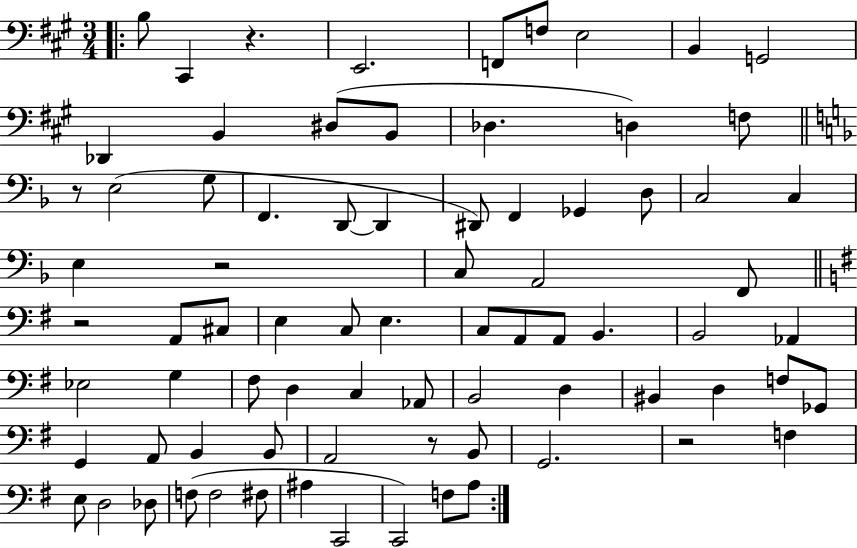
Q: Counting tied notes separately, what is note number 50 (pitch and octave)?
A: B#2